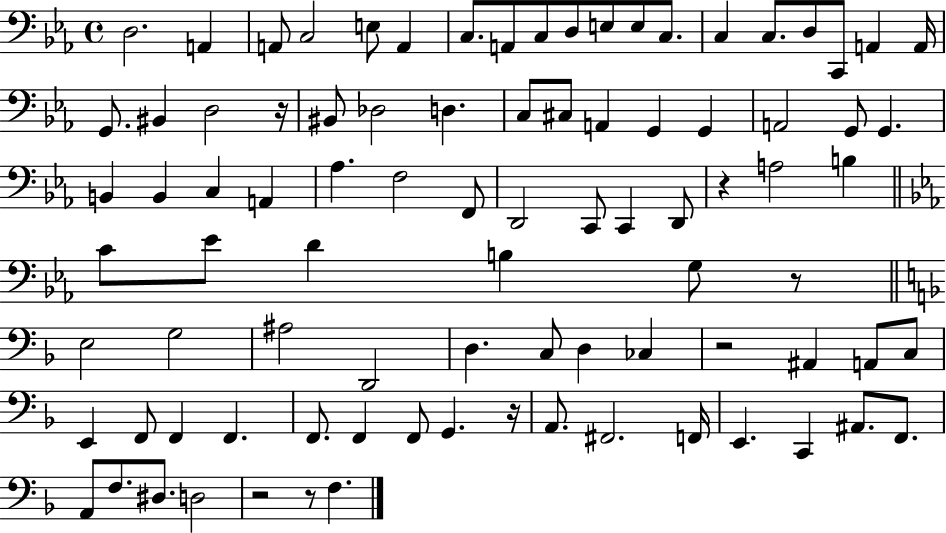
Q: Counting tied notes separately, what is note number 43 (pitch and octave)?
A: C2